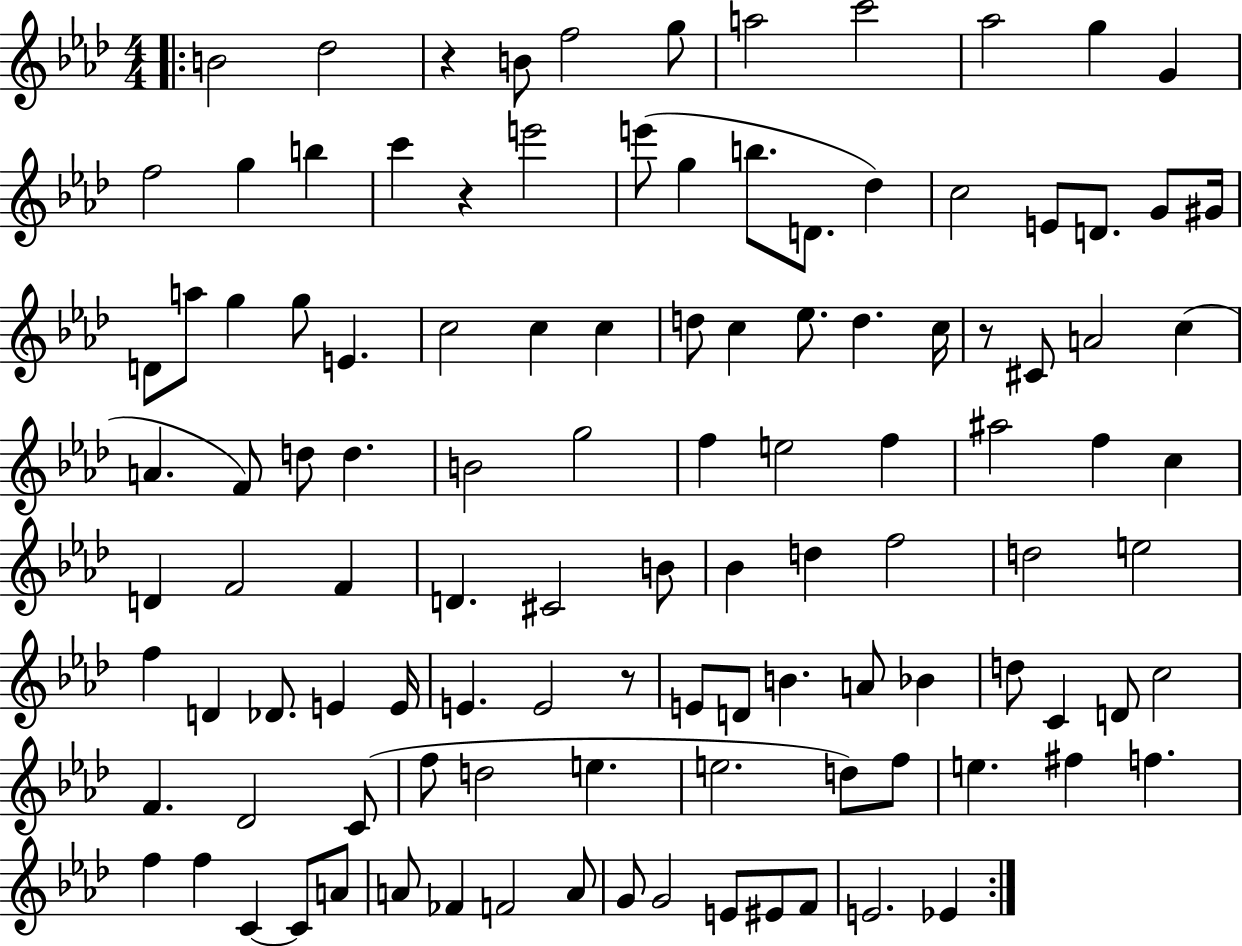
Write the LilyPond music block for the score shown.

{
  \clef treble
  \numericTimeSignature
  \time 4/4
  \key aes \major
  \repeat volta 2 { \bar ".|:" b'2 des''2 | r4 b'8 f''2 g''8 | a''2 c'''2 | aes''2 g''4 g'4 | \break f''2 g''4 b''4 | c'''4 r4 e'''2 | e'''8( g''4 b''8. d'8. des''4) | c''2 e'8 d'8. g'8 gis'16 | \break d'8 a''8 g''4 g''8 e'4. | c''2 c''4 c''4 | d''8 c''4 ees''8. d''4. c''16 | r8 cis'8 a'2 c''4( | \break a'4. f'8) d''8 d''4. | b'2 g''2 | f''4 e''2 f''4 | ais''2 f''4 c''4 | \break d'4 f'2 f'4 | d'4. cis'2 b'8 | bes'4 d''4 f''2 | d''2 e''2 | \break f''4 d'4 des'8. e'4 e'16 | e'4. e'2 r8 | e'8 d'8 b'4. a'8 bes'4 | d''8 c'4 d'8 c''2 | \break f'4. des'2 c'8( | f''8 d''2 e''4. | e''2. d''8) f''8 | e''4. fis''4 f''4. | \break f''4 f''4 c'4~ c'8 a'8 | a'8 fes'4 f'2 a'8 | g'8 g'2 e'8 eis'8 f'8 | e'2. ees'4 | \break }
}